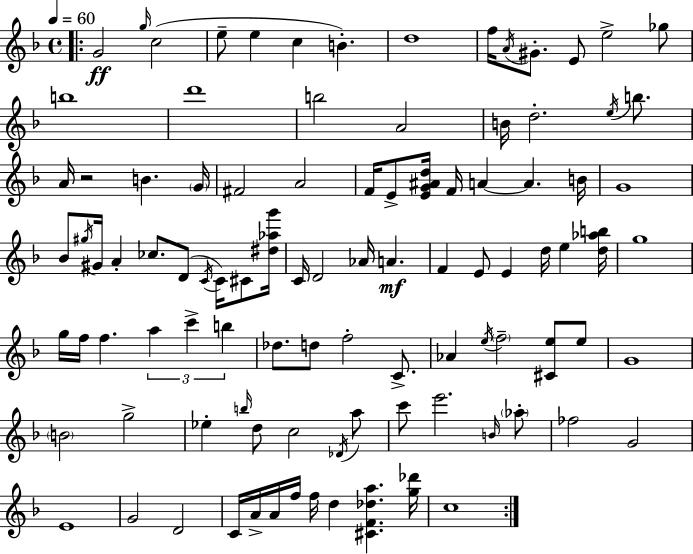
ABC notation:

X:1
T:
M:C
L:1/8
Q:1/4=60
K:F
|: !ff!G4 {g/2} (c4 | !tenuto!e e2 c2 .=B3) | d8 | f/2 {/A/2} .^G3/2 E !accent!e4 _g |
=b8 | d'8 | =b4 A4 | =B/2 .d6 {/e/2} =b3/2 |
A/2 z4 =B3 G/2 | ^F4 A4 | F/2 !accent!E [EG^Ad]/2 F/2 =A2- =A3 =B/2 | G8 |
B {/^g/2} ^G/2 .A2 _c3/2 (D {/=C/2} =C/2) ^C [^d_a=g']/2 | C/2 D4 _A/2 !mf!=A3 | F2 E E2 d/2 e2 [d_a=b]/2 | g8 |
g/2 f/2 f3 (3a2 !accent!c'2 =b2 | _d3/2 =d .f4 !accent!C3/2 | _A2 {/e/2} !tenuto!f4 [^Ce] e | G8 |
=B4 !accent!g4 | ._e2 {=b/2} d c4 {/_D/2} a | c' e'6 {=B/2} ._a | _f4 G4 |
E8 | G4 D4 | C/2 !accent!A/2 A/2 f/2 f/2 d2 [^CF_da]3 [g_d']/2 | c8 :|